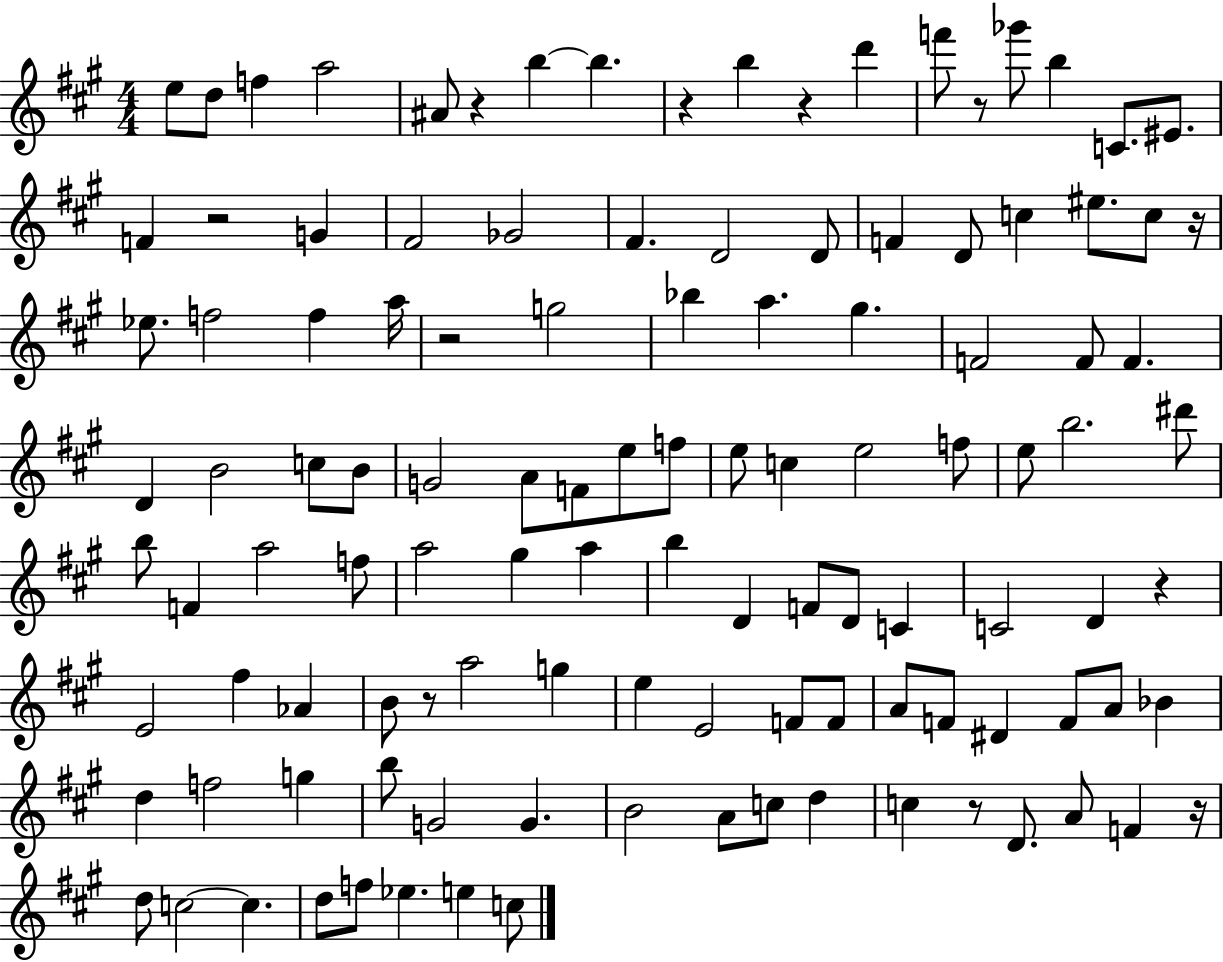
{
  \clef treble
  \numericTimeSignature
  \time 4/4
  \key a \major
  e''8 d''8 f''4 a''2 | ais'8 r4 b''4~ b''4. | r4 b''4 r4 d'''4 | f'''8 r8 ges'''8 b''4 c'8. eis'8. | \break f'4 r2 g'4 | fis'2 ges'2 | fis'4. d'2 d'8 | f'4 d'8 c''4 eis''8. c''8 r16 | \break ees''8. f''2 f''4 a''16 | r2 g''2 | bes''4 a''4. gis''4. | f'2 f'8 f'4. | \break d'4 b'2 c''8 b'8 | g'2 a'8 f'8 e''8 f''8 | e''8 c''4 e''2 f''8 | e''8 b''2. dis'''8 | \break b''8 f'4 a''2 f''8 | a''2 gis''4 a''4 | b''4 d'4 f'8 d'8 c'4 | c'2 d'4 r4 | \break e'2 fis''4 aes'4 | b'8 r8 a''2 g''4 | e''4 e'2 f'8 f'8 | a'8 f'8 dis'4 f'8 a'8 bes'4 | \break d''4 f''2 g''4 | b''8 g'2 g'4. | b'2 a'8 c''8 d''4 | c''4 r8 d'8. a'8 f'4 r16 | \break d''8 c''2~ c''4. | d''8 f''8 ees''4. e''4 c''8 | \bar "|."
}